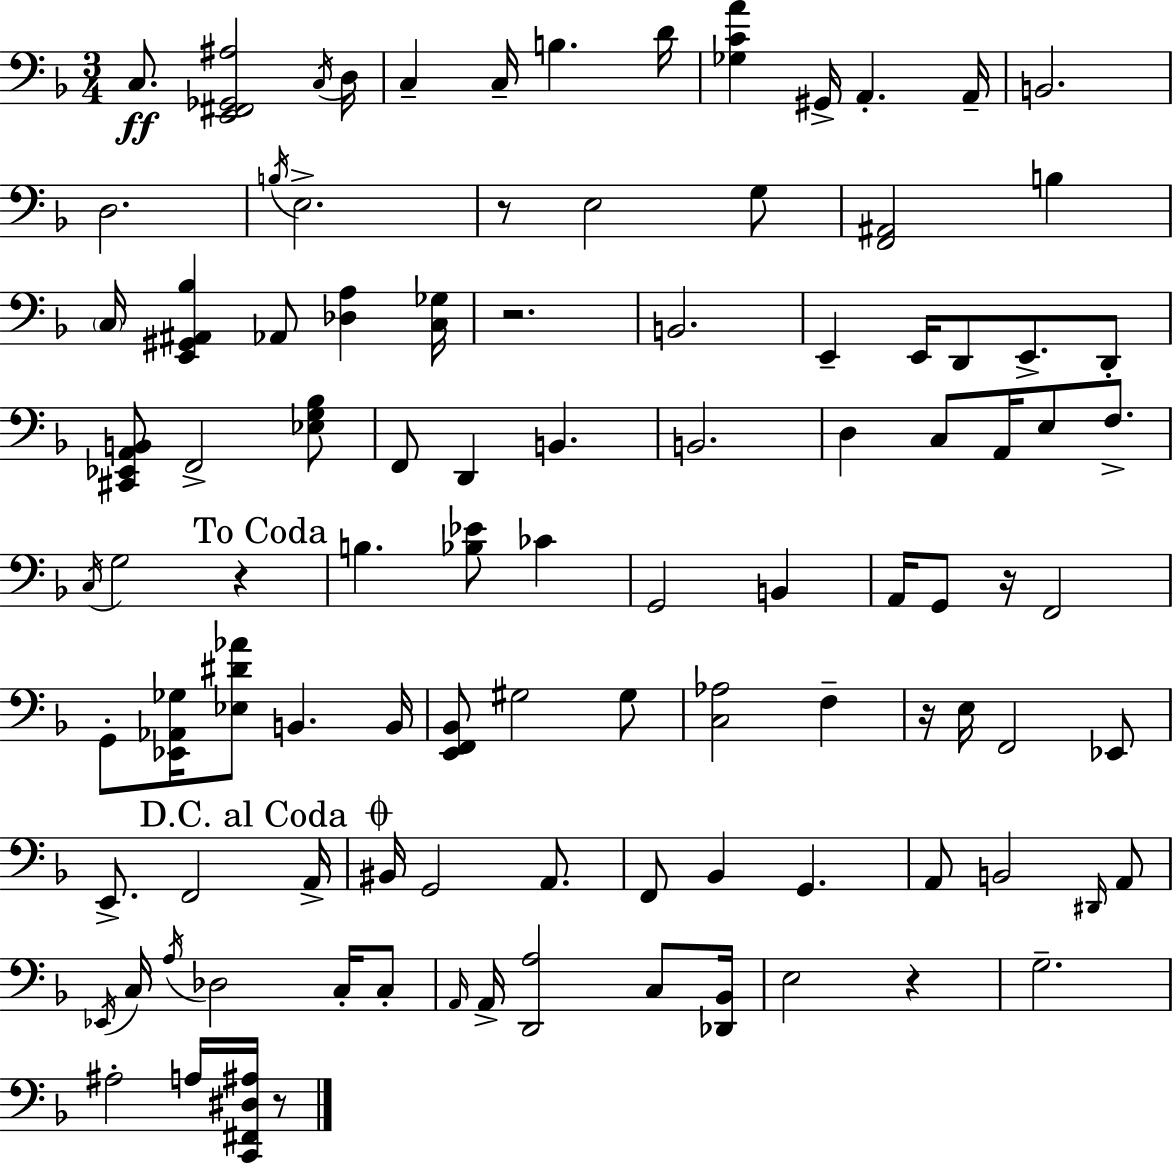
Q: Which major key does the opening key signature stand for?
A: F major